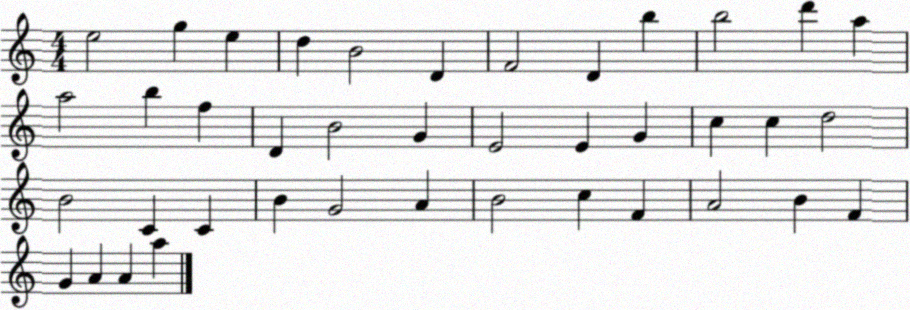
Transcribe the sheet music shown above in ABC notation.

X:1
T:
M:4/4
L:1/8
K:C
e4 g2 e2 | d2 B4 D2 | F4 D2 b2 | b4 d'2 a2 |
a4 b2 f2 | D2 B4 G2 | E4 E2 G2 | c2 c2 d4 |
B4 C2 C2 | B2 G4 A2 | B4 c2 F2 | A4 B2 F2 |
G2 A2 A2 a2 |]